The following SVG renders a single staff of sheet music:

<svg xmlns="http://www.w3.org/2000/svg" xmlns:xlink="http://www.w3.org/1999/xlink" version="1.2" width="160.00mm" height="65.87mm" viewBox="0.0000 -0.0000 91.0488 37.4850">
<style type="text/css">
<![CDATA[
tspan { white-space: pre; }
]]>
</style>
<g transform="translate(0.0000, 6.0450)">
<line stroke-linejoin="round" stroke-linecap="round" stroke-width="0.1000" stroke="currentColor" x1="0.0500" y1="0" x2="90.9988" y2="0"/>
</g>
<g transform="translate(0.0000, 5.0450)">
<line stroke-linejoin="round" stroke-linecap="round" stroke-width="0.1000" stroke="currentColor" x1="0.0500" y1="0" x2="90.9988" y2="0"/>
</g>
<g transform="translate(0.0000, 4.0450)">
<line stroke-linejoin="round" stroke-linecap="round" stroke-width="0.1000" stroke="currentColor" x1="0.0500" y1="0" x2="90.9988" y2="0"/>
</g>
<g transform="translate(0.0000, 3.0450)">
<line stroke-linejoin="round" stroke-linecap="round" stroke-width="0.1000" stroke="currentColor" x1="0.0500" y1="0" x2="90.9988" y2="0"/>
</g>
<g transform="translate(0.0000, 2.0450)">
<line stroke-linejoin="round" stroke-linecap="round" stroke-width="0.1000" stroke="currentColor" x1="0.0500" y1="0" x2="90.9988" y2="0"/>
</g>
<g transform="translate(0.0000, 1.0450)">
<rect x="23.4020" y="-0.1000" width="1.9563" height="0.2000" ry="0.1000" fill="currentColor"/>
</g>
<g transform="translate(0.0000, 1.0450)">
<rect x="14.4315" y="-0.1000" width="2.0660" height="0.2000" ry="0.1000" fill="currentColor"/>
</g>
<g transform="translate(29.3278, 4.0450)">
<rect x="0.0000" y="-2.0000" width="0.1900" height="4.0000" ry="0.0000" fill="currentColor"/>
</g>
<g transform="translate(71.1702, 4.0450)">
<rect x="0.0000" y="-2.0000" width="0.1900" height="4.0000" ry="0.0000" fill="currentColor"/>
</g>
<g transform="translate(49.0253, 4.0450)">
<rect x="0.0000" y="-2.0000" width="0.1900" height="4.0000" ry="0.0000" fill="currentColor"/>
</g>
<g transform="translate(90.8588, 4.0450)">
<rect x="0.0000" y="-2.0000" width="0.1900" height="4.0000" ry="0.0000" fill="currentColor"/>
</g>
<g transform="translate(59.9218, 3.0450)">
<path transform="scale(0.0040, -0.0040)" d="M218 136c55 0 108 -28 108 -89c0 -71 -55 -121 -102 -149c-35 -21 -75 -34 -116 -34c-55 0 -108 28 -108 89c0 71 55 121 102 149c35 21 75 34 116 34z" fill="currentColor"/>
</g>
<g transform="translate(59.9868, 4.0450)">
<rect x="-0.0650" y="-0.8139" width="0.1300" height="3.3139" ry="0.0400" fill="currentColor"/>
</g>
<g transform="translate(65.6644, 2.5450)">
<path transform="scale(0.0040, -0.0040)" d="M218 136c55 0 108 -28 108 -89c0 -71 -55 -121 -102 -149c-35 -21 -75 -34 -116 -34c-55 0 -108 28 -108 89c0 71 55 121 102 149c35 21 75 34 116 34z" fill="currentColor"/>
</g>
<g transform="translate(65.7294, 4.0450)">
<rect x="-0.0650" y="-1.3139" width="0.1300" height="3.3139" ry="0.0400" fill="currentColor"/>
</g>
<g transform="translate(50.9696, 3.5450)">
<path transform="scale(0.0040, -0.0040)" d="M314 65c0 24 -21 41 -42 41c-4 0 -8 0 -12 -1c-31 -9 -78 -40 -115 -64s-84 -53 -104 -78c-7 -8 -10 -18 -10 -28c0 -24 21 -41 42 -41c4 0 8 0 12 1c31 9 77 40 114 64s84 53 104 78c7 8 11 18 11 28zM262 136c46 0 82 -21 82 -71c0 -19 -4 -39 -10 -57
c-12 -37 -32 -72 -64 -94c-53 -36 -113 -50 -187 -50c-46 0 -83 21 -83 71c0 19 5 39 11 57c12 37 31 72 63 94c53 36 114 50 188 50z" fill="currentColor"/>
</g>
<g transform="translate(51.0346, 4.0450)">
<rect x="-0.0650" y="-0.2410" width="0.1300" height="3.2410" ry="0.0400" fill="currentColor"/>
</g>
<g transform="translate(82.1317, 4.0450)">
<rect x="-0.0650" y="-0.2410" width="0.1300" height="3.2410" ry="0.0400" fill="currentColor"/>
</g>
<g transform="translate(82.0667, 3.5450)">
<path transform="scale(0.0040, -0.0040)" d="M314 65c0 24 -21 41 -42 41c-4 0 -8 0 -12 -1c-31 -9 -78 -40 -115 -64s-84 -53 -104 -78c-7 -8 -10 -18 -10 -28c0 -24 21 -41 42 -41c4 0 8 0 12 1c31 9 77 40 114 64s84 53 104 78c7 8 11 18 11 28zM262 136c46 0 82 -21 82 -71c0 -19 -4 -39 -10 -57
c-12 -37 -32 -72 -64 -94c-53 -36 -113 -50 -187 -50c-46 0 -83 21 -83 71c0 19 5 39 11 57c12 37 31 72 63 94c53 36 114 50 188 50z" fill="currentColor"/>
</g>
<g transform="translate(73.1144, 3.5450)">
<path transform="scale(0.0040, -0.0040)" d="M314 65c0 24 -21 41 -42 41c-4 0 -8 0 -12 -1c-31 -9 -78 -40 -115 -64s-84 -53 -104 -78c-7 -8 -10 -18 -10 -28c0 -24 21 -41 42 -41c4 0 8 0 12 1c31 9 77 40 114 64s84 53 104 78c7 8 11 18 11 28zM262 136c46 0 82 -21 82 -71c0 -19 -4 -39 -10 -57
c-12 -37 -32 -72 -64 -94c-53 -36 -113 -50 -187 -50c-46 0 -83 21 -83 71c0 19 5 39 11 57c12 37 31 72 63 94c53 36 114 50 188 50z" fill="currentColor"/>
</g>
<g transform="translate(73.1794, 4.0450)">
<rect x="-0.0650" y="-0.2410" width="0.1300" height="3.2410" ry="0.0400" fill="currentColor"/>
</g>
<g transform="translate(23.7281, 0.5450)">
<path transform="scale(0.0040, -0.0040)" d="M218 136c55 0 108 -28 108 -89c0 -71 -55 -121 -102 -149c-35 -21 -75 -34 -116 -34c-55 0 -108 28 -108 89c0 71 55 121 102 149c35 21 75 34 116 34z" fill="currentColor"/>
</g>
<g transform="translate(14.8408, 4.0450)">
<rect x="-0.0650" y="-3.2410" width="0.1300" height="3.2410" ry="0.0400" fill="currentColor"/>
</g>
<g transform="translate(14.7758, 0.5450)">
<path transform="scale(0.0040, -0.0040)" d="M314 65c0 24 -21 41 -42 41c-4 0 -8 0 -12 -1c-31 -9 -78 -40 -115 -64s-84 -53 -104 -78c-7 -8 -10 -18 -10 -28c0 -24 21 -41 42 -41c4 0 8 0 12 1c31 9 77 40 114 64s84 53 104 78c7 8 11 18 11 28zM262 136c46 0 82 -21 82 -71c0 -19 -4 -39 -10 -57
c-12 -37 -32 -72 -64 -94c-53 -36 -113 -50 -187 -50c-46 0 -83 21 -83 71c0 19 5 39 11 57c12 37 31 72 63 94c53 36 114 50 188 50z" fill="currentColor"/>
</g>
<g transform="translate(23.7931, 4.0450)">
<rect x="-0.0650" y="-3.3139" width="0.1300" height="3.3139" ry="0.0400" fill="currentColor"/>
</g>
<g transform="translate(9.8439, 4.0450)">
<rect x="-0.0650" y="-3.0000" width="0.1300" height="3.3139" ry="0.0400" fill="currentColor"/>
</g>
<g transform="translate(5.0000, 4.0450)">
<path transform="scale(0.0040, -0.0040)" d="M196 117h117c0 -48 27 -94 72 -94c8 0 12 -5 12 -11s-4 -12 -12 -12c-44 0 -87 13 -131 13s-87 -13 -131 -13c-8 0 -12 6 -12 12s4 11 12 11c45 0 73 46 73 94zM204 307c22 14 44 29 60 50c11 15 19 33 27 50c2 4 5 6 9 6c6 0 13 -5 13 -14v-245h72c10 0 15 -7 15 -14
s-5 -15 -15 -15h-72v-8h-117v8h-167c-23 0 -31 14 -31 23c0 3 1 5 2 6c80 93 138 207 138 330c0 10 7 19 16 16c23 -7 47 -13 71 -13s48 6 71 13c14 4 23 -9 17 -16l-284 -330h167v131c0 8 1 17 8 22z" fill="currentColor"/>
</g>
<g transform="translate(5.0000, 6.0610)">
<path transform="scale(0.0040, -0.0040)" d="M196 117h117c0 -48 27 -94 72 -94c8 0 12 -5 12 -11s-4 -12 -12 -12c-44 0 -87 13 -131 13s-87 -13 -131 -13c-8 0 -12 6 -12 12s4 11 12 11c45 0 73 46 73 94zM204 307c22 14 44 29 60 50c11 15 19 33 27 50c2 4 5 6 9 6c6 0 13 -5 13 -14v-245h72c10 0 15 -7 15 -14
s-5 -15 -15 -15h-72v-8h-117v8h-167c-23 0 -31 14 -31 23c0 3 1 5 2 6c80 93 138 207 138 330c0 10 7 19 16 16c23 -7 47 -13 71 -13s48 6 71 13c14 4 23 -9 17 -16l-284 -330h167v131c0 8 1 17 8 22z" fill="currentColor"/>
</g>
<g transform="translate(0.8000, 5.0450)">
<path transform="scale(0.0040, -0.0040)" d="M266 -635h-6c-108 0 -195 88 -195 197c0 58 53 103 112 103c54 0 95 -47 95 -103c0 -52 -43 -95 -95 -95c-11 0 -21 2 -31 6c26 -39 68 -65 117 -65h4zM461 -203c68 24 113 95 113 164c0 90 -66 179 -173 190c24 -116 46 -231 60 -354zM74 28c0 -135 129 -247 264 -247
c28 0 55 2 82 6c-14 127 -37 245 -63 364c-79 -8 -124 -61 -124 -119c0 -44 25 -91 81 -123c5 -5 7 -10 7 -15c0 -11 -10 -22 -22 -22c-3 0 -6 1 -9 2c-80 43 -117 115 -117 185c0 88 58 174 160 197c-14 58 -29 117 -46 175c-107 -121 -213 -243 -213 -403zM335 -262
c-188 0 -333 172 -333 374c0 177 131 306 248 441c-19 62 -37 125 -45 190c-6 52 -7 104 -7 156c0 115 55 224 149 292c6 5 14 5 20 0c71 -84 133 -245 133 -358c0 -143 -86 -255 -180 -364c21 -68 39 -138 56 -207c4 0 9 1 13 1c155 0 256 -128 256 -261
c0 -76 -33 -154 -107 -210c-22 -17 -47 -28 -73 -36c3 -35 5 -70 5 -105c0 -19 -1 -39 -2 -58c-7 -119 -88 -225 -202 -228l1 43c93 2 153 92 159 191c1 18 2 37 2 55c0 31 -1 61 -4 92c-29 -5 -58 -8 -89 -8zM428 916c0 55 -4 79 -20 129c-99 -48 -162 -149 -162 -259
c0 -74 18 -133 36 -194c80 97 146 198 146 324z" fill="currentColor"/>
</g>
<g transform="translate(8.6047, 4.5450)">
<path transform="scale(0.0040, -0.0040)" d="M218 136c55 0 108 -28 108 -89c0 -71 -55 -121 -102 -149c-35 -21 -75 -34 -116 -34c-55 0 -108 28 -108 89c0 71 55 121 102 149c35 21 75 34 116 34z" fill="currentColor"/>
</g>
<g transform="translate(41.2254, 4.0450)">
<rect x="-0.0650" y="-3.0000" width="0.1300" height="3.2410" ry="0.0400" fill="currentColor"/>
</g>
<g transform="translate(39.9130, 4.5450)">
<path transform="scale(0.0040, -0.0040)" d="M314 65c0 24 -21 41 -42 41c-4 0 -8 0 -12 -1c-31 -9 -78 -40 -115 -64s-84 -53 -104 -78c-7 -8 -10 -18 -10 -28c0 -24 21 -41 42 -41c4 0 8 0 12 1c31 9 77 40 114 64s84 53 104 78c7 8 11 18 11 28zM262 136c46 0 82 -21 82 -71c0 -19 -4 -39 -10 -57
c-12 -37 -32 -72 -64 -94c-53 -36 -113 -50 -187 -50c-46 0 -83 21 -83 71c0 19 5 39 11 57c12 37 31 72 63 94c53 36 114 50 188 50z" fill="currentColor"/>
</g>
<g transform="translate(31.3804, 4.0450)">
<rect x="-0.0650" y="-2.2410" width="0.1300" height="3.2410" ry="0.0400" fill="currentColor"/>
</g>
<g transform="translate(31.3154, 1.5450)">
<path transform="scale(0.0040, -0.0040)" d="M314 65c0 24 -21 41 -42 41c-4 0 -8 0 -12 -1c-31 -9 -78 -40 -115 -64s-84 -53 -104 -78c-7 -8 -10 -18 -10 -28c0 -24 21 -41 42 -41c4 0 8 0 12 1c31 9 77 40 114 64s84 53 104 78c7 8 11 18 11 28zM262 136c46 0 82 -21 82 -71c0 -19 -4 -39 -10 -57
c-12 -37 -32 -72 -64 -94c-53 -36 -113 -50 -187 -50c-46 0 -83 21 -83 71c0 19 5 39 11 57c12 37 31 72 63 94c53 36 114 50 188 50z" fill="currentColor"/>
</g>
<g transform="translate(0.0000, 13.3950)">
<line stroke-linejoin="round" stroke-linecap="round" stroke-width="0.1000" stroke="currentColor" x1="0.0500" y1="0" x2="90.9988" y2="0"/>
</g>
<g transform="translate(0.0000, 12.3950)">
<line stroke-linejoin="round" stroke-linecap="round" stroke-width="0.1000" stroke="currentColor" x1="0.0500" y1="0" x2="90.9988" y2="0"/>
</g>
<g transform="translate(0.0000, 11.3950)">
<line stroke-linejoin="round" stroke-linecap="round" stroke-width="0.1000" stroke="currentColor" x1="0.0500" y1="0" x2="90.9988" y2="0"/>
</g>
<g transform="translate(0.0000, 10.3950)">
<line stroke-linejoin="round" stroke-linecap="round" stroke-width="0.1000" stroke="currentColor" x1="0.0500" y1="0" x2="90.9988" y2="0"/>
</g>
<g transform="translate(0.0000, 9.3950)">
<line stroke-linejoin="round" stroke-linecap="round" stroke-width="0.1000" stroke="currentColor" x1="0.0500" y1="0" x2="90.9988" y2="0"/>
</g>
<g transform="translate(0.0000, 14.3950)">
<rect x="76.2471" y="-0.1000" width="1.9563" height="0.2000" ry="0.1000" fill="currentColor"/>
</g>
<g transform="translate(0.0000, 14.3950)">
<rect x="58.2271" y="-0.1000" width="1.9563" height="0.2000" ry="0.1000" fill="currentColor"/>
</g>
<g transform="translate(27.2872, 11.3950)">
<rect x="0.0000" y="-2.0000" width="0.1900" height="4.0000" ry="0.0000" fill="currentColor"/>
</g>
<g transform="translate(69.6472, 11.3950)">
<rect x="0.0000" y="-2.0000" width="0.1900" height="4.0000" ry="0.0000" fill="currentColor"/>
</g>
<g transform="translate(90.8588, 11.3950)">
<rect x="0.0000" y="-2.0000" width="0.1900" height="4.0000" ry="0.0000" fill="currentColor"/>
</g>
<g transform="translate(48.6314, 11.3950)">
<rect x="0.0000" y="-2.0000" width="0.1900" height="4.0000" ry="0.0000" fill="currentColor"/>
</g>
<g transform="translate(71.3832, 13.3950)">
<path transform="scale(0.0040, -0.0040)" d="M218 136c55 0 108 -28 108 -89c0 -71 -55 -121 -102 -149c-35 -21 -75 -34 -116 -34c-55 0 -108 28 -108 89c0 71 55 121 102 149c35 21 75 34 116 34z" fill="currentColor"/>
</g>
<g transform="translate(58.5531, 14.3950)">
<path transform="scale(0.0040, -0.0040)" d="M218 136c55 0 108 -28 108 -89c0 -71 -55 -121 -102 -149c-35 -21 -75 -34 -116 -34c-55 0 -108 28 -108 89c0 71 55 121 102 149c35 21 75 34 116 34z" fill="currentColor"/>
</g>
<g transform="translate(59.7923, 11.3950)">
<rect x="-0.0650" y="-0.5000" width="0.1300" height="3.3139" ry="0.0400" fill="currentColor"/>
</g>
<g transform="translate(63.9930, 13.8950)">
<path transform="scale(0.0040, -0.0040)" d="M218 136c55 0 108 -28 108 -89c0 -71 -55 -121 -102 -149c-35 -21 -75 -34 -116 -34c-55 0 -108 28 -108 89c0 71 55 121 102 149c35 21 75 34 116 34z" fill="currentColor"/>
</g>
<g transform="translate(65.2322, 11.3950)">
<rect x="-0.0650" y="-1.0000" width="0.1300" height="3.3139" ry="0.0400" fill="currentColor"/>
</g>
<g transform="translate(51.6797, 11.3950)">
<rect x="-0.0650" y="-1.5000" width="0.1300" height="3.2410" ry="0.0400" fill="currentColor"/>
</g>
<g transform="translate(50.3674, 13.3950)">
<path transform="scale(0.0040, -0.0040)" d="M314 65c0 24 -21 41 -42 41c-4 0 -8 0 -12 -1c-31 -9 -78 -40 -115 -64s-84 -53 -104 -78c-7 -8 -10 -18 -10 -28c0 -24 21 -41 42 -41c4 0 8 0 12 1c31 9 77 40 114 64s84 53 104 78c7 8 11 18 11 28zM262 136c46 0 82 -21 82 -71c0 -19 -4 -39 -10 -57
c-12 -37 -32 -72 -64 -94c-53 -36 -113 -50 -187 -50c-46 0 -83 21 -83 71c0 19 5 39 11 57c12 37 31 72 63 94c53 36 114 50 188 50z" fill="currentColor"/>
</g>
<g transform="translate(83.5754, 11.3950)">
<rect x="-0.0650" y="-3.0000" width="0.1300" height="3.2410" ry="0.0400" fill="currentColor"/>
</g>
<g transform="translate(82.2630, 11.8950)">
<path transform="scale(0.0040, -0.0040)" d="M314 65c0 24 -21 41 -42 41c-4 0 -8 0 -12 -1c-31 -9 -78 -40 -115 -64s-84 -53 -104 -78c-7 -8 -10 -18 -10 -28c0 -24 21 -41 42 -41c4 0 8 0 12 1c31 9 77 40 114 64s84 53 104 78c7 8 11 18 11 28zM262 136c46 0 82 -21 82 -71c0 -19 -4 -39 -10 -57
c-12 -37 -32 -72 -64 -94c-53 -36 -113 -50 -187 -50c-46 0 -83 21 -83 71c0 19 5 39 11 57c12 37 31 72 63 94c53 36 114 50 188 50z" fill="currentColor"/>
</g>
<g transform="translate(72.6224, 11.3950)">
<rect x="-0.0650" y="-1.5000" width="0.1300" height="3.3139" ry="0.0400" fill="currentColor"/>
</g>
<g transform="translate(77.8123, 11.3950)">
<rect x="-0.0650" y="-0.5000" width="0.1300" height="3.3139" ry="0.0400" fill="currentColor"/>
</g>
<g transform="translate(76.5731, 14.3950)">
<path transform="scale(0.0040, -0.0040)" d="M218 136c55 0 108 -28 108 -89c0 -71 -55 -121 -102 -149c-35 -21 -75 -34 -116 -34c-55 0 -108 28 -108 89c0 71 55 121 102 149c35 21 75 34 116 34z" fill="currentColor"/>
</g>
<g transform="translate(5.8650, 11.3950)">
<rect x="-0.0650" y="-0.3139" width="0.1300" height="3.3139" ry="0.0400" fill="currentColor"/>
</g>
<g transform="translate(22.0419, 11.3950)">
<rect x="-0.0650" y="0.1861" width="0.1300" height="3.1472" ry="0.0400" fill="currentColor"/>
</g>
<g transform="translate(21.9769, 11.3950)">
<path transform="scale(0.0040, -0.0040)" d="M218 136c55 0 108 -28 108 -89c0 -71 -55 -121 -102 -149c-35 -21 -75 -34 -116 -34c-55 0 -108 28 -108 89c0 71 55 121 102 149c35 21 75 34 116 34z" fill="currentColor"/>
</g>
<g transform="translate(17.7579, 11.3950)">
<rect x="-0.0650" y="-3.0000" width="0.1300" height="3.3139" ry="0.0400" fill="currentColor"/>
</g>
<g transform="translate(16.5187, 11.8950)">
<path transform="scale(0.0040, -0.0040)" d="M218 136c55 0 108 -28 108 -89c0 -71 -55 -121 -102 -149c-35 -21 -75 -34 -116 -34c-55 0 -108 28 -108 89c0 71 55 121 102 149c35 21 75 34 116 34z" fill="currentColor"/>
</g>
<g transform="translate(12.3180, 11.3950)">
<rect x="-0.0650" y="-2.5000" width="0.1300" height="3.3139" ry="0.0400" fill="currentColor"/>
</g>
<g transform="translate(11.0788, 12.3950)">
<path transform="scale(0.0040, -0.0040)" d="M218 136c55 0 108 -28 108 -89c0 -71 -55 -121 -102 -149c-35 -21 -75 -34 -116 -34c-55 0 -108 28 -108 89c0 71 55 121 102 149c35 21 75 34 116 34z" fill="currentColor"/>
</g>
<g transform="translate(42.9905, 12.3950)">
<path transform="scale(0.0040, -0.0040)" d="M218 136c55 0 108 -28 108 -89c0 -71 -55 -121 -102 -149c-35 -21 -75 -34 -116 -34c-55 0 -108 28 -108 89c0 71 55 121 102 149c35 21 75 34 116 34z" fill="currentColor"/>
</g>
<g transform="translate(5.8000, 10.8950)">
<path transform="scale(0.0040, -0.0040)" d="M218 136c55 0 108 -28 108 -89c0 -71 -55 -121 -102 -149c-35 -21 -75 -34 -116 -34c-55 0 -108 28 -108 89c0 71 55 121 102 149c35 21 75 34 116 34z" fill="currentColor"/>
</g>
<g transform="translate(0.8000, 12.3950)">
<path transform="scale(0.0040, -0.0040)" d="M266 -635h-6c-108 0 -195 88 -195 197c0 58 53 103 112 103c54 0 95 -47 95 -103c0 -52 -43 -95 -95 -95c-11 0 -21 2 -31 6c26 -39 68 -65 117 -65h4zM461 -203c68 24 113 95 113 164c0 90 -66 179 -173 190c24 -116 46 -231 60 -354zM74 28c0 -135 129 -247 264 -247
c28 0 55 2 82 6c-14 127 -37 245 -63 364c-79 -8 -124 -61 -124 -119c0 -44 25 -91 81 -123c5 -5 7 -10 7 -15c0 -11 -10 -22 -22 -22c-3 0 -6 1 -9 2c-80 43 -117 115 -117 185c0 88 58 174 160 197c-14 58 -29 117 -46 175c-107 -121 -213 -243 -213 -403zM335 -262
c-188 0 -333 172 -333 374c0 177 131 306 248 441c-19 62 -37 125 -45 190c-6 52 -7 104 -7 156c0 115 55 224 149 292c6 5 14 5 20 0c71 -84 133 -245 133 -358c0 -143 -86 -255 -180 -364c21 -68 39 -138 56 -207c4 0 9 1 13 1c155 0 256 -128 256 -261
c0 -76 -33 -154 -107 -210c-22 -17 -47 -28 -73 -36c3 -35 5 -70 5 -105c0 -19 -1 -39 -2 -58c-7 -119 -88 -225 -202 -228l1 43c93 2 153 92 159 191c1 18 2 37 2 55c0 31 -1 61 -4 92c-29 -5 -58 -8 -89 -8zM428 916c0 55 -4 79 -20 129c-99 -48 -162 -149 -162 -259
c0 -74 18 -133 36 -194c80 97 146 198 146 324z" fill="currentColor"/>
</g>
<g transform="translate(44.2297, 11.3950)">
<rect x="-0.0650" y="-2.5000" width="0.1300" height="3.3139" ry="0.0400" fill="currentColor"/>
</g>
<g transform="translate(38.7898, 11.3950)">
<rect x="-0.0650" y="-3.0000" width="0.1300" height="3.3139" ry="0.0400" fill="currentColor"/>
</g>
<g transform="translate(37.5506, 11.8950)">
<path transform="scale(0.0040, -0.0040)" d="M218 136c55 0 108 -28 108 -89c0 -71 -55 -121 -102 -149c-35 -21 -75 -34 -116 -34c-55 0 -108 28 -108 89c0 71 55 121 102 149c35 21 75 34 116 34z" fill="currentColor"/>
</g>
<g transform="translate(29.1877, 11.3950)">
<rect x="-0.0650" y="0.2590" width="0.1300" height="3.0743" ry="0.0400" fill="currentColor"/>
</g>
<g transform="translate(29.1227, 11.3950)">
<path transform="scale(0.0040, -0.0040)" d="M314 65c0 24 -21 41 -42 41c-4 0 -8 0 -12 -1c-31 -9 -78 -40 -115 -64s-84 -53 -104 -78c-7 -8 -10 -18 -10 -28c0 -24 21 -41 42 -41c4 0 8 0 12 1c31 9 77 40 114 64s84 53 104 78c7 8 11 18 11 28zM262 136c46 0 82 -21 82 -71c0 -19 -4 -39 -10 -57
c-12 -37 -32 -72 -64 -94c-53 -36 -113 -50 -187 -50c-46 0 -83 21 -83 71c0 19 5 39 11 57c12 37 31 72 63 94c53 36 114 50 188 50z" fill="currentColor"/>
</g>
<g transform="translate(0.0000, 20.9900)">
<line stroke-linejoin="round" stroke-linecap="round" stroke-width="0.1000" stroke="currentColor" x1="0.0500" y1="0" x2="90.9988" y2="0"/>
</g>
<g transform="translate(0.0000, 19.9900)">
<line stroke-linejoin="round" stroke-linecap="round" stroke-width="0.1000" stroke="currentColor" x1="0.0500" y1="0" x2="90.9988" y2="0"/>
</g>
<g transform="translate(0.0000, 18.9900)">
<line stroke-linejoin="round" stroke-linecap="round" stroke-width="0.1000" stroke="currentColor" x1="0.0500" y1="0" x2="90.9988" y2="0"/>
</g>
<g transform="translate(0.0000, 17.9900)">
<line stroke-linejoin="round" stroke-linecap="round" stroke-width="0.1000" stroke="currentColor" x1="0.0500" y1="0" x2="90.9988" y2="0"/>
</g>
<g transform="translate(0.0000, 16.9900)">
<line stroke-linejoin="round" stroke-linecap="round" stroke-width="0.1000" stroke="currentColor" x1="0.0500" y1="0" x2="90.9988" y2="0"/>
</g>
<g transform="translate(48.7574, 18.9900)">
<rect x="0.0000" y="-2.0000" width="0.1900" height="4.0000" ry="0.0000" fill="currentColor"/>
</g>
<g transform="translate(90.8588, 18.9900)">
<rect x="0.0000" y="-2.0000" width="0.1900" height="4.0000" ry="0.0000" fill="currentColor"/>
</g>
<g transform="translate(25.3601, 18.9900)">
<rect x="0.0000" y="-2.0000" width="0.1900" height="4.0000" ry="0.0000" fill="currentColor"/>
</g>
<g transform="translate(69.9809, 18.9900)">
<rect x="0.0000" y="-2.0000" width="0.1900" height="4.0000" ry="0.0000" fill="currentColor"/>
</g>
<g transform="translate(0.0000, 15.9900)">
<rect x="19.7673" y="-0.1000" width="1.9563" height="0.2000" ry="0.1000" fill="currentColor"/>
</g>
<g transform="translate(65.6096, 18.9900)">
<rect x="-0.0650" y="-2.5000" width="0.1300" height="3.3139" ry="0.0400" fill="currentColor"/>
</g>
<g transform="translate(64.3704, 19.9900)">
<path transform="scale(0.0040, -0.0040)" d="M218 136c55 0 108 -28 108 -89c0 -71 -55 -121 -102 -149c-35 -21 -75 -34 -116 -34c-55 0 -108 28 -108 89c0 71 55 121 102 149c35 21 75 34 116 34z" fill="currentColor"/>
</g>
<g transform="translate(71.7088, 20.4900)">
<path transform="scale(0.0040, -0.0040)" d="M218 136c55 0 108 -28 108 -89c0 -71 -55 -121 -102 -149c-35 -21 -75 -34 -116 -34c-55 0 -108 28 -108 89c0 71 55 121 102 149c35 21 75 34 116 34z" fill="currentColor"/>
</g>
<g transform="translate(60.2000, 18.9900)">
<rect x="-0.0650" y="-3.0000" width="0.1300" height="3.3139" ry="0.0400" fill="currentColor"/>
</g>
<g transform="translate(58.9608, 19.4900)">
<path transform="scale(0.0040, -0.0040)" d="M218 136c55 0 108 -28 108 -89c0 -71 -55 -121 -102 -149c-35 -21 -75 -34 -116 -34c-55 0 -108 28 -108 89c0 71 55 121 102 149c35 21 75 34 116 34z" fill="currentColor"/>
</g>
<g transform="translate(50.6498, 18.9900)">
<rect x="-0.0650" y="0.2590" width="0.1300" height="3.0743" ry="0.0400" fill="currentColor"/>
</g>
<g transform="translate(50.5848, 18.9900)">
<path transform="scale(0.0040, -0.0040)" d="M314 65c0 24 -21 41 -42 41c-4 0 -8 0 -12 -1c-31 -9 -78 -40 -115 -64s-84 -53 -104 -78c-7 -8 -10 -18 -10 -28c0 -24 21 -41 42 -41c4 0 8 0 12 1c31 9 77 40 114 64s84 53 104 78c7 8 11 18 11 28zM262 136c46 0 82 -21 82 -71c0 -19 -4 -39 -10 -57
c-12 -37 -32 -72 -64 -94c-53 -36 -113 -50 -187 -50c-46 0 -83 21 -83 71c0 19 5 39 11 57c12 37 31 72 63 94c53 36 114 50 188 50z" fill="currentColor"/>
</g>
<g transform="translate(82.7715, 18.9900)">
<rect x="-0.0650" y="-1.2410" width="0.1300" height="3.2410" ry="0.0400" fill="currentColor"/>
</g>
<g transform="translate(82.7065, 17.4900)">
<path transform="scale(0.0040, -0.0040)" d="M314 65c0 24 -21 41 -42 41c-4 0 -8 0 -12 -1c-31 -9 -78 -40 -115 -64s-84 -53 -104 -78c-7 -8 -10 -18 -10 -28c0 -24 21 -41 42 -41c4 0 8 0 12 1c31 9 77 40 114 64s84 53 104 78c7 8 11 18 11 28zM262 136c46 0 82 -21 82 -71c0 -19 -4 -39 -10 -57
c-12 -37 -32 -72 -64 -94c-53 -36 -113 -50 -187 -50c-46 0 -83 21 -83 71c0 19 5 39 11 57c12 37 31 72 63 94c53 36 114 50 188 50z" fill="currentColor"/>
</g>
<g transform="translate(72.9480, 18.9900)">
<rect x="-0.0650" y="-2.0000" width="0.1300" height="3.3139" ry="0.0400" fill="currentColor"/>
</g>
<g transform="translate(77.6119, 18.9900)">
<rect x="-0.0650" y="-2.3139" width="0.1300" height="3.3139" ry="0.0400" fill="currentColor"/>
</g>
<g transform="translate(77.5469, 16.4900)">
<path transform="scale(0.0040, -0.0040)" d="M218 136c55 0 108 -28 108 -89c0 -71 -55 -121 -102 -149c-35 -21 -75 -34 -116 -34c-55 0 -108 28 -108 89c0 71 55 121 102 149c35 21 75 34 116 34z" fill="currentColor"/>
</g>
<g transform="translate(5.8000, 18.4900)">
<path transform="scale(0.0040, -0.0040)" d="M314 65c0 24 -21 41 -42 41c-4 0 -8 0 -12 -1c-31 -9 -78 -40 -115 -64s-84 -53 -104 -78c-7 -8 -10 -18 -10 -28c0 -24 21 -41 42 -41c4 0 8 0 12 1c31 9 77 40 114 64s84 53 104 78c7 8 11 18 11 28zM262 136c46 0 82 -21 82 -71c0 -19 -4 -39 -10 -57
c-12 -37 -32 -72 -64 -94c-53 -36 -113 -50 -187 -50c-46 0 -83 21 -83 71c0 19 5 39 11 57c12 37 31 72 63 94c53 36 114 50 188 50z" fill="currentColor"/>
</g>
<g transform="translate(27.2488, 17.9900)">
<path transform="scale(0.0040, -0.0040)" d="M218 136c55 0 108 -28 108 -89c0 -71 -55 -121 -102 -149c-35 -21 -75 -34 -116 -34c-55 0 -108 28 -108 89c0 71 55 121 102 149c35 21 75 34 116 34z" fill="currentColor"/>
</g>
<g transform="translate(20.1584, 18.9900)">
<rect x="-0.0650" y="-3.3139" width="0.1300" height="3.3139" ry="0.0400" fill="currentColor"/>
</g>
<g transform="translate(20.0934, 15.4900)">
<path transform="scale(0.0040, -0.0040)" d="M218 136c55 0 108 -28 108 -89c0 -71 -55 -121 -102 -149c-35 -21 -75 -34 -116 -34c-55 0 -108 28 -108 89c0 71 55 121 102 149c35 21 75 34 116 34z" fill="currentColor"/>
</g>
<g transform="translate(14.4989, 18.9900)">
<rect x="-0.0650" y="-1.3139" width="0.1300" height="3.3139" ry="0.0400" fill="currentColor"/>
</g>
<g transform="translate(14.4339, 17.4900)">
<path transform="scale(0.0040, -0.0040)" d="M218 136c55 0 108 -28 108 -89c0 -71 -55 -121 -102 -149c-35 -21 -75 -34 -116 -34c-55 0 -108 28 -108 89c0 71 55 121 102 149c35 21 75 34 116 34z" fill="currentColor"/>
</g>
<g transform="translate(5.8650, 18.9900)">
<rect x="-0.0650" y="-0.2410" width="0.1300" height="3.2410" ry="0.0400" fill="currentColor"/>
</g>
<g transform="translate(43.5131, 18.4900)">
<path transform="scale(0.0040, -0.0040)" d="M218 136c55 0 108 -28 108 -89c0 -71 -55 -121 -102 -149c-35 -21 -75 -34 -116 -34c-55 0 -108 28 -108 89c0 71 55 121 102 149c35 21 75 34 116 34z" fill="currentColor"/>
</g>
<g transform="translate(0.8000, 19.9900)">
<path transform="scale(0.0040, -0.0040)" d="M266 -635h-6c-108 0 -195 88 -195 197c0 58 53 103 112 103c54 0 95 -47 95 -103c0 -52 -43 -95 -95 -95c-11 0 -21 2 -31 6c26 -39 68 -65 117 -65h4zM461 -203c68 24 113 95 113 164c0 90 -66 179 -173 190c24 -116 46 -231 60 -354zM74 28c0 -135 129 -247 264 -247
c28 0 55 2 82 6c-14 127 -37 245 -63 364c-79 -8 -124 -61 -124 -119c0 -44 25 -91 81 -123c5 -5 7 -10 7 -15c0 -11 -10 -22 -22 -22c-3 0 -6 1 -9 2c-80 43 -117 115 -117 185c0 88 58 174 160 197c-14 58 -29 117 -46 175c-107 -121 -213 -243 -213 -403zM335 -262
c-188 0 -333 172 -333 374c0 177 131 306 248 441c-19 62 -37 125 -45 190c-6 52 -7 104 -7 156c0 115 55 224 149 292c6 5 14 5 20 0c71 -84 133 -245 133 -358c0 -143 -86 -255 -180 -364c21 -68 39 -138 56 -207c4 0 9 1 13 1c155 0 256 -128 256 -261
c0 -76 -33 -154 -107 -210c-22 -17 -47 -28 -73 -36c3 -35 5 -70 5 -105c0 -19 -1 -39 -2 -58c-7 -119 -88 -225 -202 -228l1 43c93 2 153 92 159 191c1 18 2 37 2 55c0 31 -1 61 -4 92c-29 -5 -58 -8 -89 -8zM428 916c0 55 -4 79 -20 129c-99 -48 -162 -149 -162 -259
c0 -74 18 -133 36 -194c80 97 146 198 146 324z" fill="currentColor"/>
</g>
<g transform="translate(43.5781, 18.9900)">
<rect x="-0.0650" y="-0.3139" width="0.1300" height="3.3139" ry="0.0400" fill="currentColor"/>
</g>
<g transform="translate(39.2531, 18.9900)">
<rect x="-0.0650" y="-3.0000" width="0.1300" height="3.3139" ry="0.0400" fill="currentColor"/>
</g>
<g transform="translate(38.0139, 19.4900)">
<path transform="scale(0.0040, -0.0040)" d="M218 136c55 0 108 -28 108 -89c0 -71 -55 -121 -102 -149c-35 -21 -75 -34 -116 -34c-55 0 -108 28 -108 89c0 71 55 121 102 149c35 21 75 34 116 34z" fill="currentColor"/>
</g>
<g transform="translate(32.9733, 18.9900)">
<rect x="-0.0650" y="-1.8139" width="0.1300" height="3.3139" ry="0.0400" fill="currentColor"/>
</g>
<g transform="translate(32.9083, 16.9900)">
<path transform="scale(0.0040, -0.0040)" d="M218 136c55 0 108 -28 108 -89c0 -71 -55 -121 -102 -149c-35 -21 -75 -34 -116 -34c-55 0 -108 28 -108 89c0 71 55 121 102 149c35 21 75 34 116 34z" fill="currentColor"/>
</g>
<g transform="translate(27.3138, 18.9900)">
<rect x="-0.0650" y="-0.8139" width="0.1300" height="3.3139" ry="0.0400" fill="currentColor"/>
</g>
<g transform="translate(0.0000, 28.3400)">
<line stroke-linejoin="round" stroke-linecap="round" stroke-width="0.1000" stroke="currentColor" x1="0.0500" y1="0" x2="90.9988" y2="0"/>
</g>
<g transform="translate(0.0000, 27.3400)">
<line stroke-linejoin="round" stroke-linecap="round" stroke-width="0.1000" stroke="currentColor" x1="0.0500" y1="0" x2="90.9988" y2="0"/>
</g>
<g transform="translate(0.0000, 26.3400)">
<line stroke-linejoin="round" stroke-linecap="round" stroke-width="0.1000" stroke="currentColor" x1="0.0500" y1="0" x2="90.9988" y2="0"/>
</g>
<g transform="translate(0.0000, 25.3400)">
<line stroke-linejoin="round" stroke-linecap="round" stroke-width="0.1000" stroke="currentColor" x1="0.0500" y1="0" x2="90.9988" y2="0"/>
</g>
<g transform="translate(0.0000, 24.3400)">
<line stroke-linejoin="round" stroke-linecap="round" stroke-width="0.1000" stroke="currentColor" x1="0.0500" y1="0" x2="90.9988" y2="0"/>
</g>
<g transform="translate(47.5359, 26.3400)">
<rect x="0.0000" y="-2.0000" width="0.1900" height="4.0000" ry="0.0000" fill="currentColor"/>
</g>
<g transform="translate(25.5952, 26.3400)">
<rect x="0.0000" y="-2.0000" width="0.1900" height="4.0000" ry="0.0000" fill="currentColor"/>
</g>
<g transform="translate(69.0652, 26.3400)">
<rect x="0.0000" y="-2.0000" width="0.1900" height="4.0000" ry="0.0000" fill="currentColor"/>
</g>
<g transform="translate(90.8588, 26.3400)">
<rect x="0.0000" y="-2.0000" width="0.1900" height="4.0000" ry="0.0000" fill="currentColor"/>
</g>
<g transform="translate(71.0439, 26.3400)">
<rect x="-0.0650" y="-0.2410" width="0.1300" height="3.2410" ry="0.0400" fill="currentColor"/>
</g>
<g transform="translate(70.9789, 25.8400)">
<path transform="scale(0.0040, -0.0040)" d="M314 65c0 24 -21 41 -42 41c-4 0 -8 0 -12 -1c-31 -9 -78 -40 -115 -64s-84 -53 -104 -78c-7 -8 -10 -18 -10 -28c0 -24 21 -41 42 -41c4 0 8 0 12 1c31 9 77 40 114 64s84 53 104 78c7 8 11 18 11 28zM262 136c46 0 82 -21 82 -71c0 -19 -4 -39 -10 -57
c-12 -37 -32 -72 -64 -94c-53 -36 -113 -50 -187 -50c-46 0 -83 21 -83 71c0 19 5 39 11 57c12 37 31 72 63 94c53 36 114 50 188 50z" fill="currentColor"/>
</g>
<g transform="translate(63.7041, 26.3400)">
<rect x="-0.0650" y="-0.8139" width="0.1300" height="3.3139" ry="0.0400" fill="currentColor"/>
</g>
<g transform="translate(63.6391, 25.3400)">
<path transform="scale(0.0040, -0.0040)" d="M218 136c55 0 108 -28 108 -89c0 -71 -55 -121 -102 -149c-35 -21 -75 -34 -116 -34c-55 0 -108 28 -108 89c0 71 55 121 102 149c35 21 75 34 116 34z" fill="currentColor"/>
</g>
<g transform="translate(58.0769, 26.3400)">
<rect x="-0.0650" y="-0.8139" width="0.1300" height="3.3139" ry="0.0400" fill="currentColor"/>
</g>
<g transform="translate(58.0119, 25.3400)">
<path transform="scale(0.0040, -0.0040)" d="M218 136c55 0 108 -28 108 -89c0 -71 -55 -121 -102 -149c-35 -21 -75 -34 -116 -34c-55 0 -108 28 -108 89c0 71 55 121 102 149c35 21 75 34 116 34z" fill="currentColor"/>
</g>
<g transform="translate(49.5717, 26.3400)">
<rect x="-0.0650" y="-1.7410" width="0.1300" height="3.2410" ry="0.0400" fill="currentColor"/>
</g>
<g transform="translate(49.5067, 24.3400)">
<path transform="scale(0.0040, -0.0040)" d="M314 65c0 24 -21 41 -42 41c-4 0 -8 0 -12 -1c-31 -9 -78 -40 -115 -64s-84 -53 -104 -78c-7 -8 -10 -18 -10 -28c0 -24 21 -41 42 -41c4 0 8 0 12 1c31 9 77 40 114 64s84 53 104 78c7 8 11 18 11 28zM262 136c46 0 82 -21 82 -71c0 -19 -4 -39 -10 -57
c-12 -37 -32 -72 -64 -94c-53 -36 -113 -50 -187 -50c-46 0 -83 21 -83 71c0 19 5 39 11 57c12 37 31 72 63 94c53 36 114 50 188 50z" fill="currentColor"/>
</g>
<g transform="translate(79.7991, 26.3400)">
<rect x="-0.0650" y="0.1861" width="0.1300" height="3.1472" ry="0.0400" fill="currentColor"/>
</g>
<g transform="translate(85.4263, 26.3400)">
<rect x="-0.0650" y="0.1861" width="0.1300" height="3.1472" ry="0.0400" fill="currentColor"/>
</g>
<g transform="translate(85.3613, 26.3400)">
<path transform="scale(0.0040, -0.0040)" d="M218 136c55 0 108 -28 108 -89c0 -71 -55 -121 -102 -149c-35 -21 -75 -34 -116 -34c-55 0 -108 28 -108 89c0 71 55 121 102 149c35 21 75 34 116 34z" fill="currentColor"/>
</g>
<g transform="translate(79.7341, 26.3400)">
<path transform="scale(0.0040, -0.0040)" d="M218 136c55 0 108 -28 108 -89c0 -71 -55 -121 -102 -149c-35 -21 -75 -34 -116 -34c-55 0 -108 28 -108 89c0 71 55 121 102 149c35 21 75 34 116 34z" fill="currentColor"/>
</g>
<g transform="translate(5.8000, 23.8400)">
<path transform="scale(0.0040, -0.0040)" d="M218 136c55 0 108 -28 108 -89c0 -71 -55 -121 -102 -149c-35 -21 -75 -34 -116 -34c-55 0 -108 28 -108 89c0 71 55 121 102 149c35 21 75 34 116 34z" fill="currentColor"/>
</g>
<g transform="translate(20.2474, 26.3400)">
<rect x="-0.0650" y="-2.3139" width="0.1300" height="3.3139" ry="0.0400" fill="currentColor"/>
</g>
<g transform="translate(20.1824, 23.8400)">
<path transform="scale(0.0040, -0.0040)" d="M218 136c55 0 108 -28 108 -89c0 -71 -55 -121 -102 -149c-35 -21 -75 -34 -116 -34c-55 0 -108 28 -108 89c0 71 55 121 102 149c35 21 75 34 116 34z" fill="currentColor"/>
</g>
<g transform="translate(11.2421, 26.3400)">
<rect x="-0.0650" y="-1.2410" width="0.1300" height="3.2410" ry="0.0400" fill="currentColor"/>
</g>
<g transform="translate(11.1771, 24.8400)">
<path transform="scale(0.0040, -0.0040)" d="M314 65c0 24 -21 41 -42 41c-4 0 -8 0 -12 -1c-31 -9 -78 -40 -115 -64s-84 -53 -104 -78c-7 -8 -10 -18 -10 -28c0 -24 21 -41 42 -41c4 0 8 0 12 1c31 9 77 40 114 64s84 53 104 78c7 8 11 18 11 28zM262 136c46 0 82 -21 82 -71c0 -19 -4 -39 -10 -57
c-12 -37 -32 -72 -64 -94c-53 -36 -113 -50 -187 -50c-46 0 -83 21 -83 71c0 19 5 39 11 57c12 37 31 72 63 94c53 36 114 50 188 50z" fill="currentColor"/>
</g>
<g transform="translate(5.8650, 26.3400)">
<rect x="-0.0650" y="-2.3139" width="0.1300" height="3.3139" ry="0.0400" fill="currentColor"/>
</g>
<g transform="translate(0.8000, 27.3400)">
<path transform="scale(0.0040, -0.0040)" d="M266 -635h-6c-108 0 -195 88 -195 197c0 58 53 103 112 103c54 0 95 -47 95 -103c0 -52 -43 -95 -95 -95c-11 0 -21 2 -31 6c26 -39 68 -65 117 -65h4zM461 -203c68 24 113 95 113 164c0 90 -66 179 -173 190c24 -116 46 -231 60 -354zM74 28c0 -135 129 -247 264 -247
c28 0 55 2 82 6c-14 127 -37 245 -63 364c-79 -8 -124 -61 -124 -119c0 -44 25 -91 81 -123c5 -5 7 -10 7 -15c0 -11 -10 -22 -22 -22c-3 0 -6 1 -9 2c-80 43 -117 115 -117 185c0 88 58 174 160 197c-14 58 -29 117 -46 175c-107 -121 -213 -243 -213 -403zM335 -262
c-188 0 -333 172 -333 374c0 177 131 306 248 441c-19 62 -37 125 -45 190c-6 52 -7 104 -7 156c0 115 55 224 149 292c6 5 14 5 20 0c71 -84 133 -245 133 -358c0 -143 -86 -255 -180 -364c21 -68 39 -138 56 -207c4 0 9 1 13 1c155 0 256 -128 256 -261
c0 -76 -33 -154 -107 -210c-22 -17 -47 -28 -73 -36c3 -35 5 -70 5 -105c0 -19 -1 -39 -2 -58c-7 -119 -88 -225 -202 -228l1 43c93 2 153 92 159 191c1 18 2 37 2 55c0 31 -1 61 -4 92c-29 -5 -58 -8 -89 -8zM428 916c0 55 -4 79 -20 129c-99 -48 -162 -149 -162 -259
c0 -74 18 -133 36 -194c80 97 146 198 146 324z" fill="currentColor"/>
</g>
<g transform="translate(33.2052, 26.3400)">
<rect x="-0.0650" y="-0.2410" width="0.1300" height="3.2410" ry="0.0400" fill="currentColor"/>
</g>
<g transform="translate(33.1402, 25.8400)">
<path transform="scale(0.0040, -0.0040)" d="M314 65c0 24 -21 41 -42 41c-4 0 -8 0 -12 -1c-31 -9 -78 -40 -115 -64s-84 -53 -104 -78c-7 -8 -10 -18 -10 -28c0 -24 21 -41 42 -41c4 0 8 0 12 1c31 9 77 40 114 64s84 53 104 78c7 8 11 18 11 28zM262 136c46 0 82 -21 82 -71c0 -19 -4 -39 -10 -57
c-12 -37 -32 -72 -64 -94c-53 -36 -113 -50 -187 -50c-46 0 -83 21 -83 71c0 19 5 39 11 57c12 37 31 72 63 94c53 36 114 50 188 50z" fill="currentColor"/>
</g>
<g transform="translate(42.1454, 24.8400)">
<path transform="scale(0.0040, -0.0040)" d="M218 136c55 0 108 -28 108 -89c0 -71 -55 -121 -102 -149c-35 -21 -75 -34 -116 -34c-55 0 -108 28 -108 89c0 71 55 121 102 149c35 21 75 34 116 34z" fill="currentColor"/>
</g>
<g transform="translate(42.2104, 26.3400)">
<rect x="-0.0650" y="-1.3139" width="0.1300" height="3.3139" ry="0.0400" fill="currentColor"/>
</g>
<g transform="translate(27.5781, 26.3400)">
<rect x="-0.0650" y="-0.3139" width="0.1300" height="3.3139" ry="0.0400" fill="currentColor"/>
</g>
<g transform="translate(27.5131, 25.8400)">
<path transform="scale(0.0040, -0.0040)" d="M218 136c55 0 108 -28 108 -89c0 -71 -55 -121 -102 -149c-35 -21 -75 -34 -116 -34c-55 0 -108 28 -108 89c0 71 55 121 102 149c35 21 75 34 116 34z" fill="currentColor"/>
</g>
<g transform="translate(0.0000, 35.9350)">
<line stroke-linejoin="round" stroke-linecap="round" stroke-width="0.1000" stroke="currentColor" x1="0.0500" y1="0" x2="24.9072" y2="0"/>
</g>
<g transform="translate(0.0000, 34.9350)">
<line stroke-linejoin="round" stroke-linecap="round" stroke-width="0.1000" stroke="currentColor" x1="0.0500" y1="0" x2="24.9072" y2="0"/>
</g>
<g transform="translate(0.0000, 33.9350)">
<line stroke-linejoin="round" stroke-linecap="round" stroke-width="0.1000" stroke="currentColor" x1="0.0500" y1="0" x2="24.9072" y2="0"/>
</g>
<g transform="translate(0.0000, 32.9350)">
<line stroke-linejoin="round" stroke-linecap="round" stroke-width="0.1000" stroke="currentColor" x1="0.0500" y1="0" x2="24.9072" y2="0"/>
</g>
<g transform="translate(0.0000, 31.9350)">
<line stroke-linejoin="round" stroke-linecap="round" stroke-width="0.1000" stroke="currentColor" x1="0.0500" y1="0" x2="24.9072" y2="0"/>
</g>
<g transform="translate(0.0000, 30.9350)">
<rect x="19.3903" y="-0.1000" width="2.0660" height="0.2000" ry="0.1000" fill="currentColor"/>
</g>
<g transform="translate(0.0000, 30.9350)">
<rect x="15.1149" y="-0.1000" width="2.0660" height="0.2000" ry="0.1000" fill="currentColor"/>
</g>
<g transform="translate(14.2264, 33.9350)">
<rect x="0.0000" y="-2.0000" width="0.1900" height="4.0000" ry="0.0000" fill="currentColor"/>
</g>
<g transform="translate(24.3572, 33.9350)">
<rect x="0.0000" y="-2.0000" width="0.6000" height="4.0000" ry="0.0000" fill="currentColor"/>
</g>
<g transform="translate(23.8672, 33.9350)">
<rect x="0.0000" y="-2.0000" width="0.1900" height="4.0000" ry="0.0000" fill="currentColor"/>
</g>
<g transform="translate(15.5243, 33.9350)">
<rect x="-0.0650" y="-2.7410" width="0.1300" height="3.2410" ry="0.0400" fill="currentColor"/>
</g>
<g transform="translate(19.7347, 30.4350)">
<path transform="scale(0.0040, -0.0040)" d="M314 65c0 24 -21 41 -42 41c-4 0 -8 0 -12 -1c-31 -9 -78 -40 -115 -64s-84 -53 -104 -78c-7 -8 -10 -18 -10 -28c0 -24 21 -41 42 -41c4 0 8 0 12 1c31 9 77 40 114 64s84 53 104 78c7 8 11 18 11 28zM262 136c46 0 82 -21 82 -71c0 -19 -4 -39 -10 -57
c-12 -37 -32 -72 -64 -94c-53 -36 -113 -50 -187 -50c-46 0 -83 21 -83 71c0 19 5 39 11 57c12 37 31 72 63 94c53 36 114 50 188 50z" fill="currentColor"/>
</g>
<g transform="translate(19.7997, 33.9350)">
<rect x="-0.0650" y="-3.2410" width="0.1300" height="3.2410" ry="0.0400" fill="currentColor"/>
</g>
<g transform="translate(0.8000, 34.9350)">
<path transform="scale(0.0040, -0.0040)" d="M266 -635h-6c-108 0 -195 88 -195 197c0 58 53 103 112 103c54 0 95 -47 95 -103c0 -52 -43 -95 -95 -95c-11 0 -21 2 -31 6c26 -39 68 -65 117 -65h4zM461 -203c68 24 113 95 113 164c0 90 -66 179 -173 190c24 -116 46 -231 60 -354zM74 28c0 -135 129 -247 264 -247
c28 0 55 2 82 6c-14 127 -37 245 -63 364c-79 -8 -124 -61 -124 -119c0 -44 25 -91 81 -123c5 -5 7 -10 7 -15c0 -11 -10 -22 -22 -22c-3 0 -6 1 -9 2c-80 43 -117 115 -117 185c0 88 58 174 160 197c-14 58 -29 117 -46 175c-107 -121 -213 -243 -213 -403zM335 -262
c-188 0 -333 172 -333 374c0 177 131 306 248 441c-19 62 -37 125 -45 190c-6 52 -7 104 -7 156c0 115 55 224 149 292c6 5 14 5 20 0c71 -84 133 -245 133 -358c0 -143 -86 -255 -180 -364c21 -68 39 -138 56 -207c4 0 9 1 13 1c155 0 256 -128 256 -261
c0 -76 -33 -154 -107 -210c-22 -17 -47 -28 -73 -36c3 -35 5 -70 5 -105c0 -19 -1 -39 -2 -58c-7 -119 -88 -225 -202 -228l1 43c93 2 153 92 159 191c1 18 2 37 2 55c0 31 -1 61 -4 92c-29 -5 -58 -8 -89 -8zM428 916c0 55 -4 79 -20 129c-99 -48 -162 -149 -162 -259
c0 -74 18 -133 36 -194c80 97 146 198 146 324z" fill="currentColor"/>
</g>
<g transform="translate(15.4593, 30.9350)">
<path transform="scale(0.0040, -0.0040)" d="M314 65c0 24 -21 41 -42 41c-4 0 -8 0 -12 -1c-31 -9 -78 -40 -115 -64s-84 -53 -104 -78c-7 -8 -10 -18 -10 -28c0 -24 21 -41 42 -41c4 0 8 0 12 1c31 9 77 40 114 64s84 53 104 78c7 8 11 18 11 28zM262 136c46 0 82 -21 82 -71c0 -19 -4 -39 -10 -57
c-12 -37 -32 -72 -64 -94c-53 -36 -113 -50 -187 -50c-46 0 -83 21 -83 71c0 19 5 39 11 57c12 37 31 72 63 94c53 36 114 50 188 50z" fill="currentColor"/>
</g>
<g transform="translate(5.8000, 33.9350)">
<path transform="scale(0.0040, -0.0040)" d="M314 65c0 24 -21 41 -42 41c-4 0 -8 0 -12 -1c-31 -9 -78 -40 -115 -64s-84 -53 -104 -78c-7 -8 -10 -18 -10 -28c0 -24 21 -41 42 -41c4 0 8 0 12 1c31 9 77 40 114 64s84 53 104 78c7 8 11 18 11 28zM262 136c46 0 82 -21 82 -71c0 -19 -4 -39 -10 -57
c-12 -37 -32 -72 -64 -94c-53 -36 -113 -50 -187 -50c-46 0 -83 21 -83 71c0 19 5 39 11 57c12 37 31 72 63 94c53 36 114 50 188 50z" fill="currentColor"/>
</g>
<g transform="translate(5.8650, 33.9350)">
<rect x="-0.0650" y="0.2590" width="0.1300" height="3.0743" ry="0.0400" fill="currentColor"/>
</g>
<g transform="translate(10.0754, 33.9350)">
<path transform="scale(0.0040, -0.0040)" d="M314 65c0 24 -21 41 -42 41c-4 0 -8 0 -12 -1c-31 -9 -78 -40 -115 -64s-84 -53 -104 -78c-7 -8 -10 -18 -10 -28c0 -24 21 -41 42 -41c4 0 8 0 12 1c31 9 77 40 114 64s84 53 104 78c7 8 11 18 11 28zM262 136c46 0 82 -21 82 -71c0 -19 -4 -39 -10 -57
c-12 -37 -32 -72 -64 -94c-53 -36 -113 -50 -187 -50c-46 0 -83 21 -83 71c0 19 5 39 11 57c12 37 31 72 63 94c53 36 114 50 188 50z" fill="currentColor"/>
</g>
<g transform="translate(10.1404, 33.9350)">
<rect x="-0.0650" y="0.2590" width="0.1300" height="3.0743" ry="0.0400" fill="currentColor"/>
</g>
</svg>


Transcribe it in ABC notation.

X:1
T:
M:4/4
L:1/8
K:C
A2 b4 b2 | g4 A4 | c4 d2 e2 | c4 c4 |
c2 G2 A2 B2 | B4 A2 G2 | E4 C2 D2 | E2 C2 A4 |
c4 e2 b2 | d2 f2 A2 c2 | B4 A2 G2 | F2 g2 e4 |
g2 e4 g2 | c2 c4 e2 | f4 d2 d2 | c4 B2 B2 |
B4 B4 | a4 b4 |]